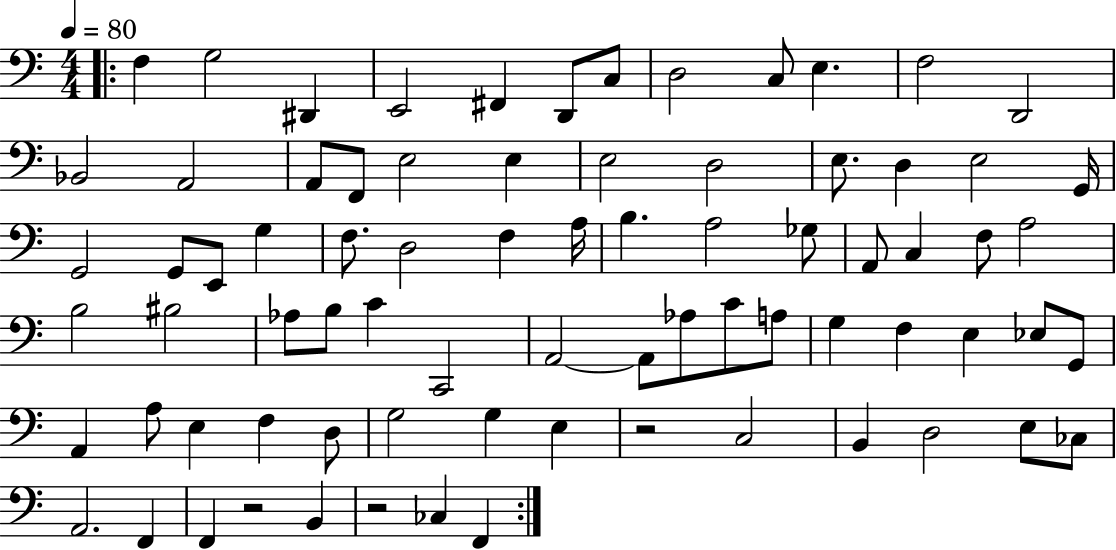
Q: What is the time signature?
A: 4/4